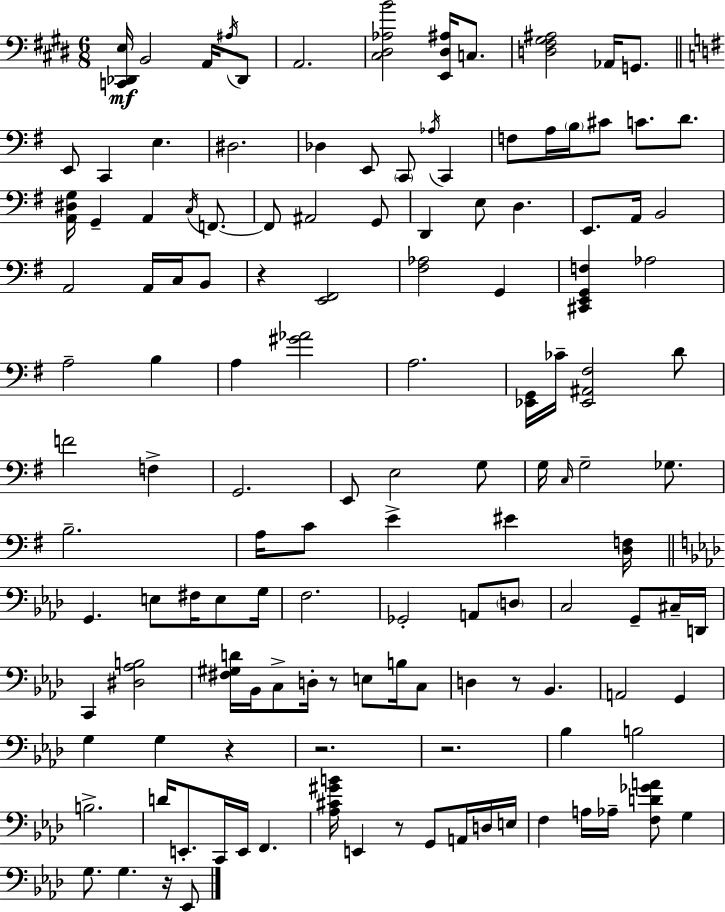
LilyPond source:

{
  \clef bass
  \numericTimeSignature
  \time 6/8
  \key e \major
  <c, des, e>16\mf b,2 a,16 \acciaccatura { ais16 } des,8 | a,2. | <cis dis aes b'>2 <e, dis ais>16 c8. | <d fis gis ais>2 aes,16 g,8. | \break \bar "||" \break \key g \major e,8 c,4 e4. | dis2. | des4 e,8 \parenthesize c,8 \acciaccatura { aes16 } c,4 | f8 a16 \parenthesize b16 cis'8 c'8. d'8. | \break <a, dis g>16 g,4-- a,4 \acciaccatura { c16 } f,8.~ | f,8 ais,2 g,8 | d,4 e8 d4. | e,8. a,16 b,2 | \break a,2 a,16 c16 b,8 | r4 <e, fis,>2 | <fis aes>2 g,4 | <cis, e, g, f>4 aes2 | \break a2-- b4 | a4 <gis' aes'>2 | a2. | <ees, g,>16 ces'16-- <ees, ais, fis>2 d'8 | \break f'2 f4-> | g,2. | e,8 e2 g8 | g16 \grace { c16 } g2-- ges8. | \break b2.-- | a16 c'8 e'4-> eis'4 <d f>16 | \bar "||" \break \key aes \major g,4. e8 fis16 e8 g16 | f2. | ges,2-. a,8 \parenthesize d8 | c2 g,8-- cis16-- d,16 | \break c,4 <dis aes b>2 | <fis gis d'>16 bes,16 c8-> d16-. r8 e8 b16 c8 | d4 r8 bes,4. | a,2 g,4 | \break g4 g4 r4 | r2. | r2. | bes4 b2 | \break b2.-> | d'16 e,8.-. c,16 e,16 f,4. | <aes cis' gis' b'>16 e,4 r8 g,8 a,16 d16 e16 | f4 a16 aes16-- <f d' ges' a'>8 g4 | \break g8. g4. r16 ees,8 | \bar "|."
}